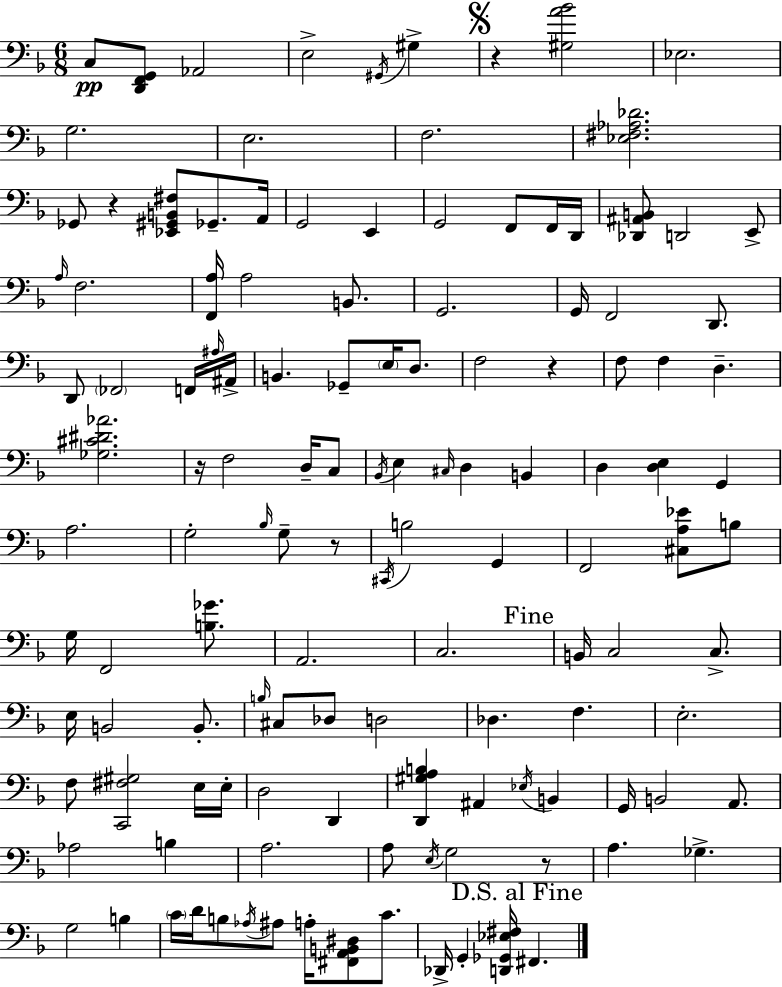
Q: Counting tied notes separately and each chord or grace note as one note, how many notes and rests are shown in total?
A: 128